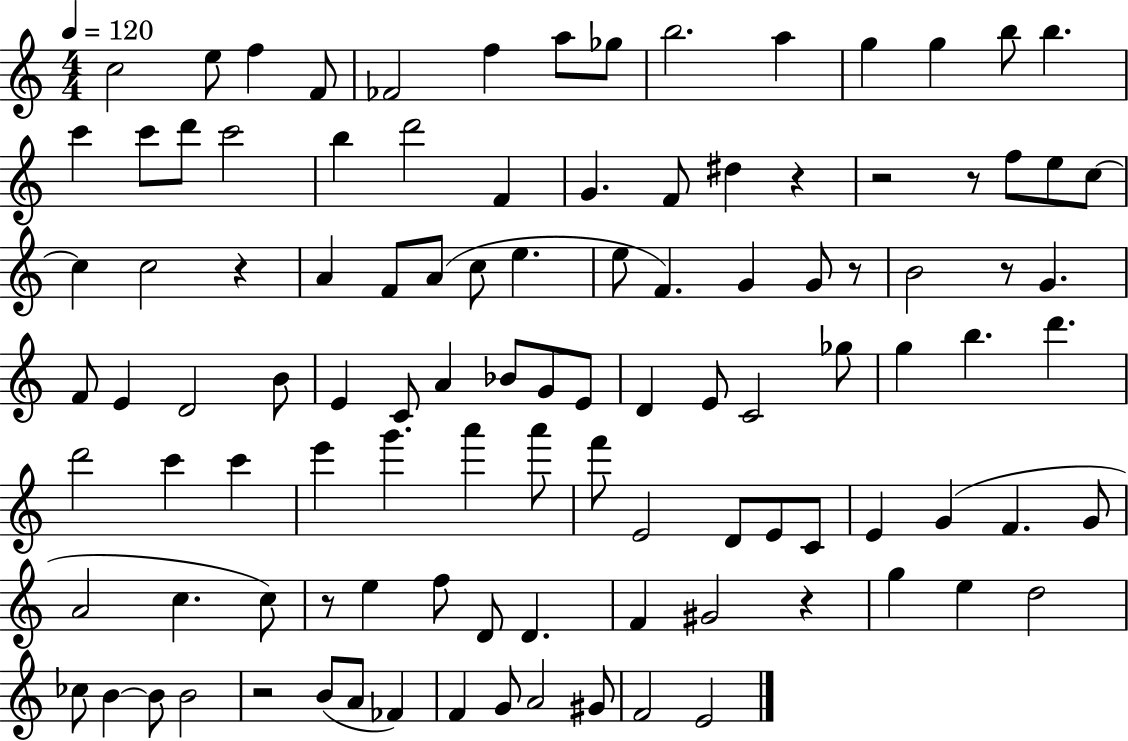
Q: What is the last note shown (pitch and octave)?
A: E4